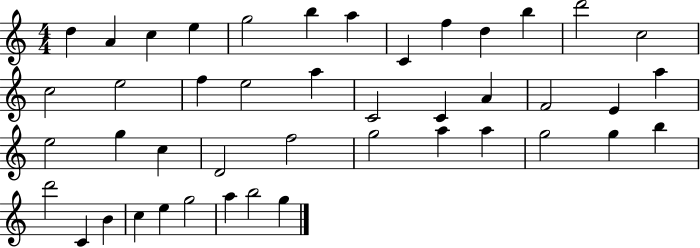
D5/q A4/q C5/q E5/q G5/h B5/q A5/q C4/q F5/q D5/q B5/q D6/h C5/h C5/h E5/h F5/q E5/h A5/q C4/h C4/q A4/q F4/h E4/q A5/q E5/h G5/q C5/q D4/h F5/h G5/h A5/q A5/q G5/h G5/q B5/q D6/h C4/q B4/q C5/q E5/q G5/h A5/q B5/h G5/q